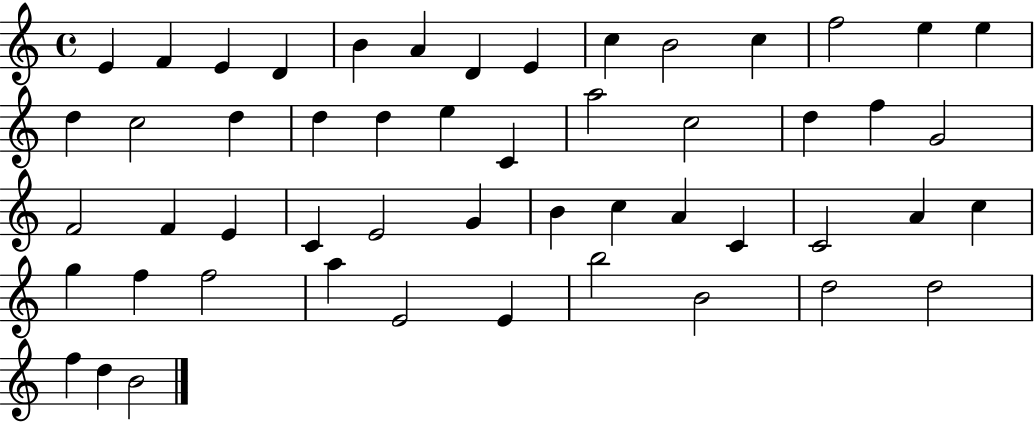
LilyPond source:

{
  \clef treble
  \time 4/4
  \defaultTimeSignature
  \key c \major
  e'4 f'4 e'4 d'4 | b'4 a'4 d'4 e'4 | c''4 b'2 c''4 | f''2 e''4 e''4 | \break d''4 c''2 d''4 | d''4 d''4 e''4 c'4 | a''2 c''2 | d''4 f''4 g'2 | \break f'2 f'4 e'4 | c'4 e'2 g'4 | b'4 c''4 a'4 c'4 | c'2 a'4 c''4 | \break g''4 f''4 f''2 | a''4 e'2 e'4 | b''2 b'2 | d''2 d''2 | \break f''4 d''4 b'2 | \bar "|."
}